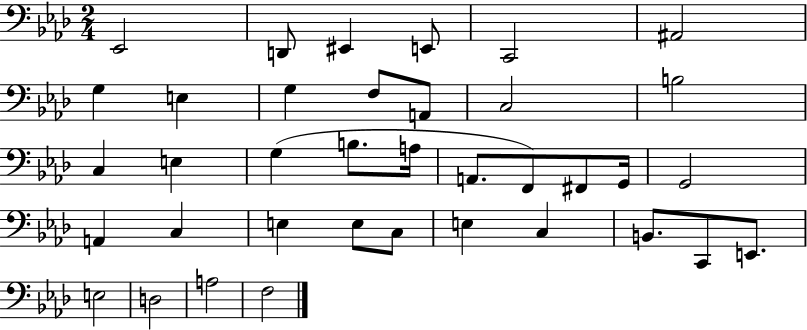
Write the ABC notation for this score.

X:1
T:
M:2/4
L:1/8
K:Ab clef=bass
E,,4 | =D,, ^E,,2 =E,, | C,,4 | ^A,,4 |
G,2 =E,2 | G,2 F, =A,, | C,4 | =B,4 |
C,2 =E,2 | (G,2 =B,3/2 =A,/2 | =A,,3/2 F,,) ^F,, G,,/2 | G,,4 |
=A,,2 C,2 | =E,2 =E, C, | =E,2 C,2 | =B,,3/2 C,, =E,,3/2 |
=E,4 | =D,4 | =A,4 | F,4 |]